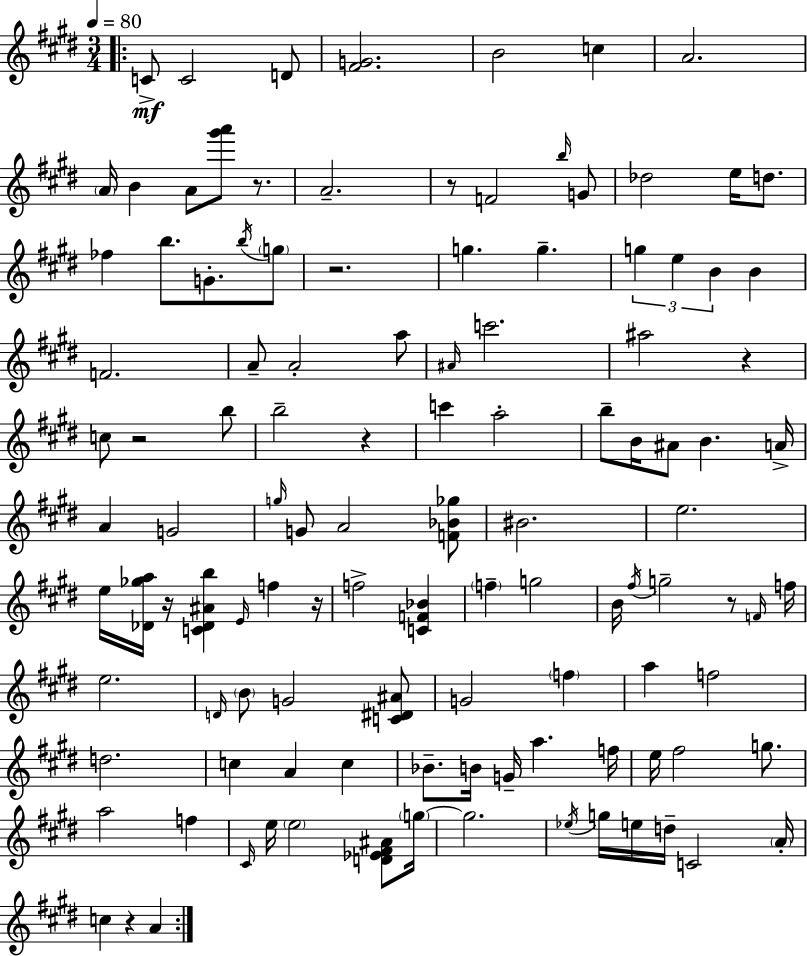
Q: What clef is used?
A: treble